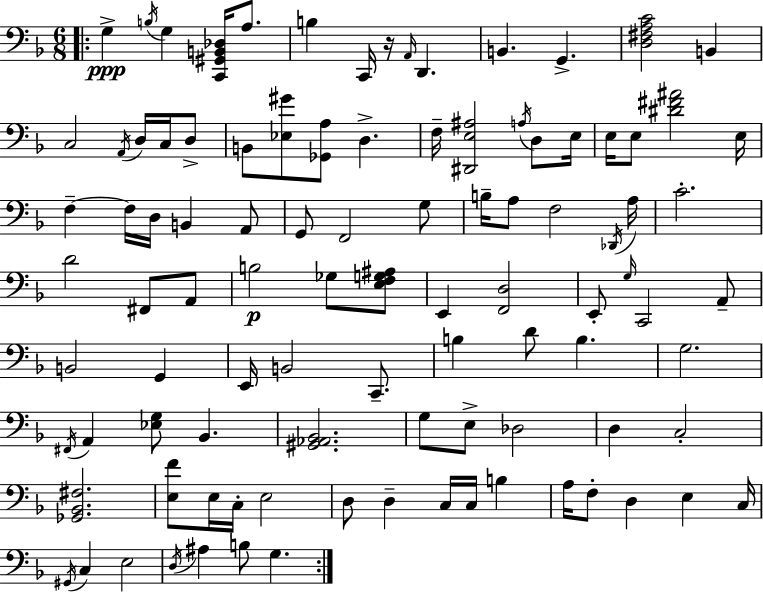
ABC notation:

X:1
T:
M:6/8
L:1/8
K:Dm clef=bass
|: !ppp!!accent!G,2 {/=B,/2} G,2 [C,,^G,,=B,,_D,]/2 A,3/2 | =B,2 C,,/2 z/2 {A,,/2} D,,3 | =B,,3 !accent!G,,3 | [D,^F,A,C]4 =B,,2 |
C,4 {/A,,/2} D,/2 C,/2 !accent!D, | =B,, [_E,^G] [_G,,A,] !accent!D,3 | !tenuto!F,/2 [^D,,E,^A,]4 {/=A,/2} =D, E,/2 | E,/2 E, [^D^F^A]4 E,/2 |
!tenuto!F,2- F,/2 D,/2 =B,,2 A,, | G,, F,,4 G, | !tenuto!=B,/2 A, F,4 {/_D,,/2} A,/2 | .C6 |
D4 ^F,, A,, | !p!=B,4 _G, [E,F,=G,^A,] | E,,2 [F,,D,]4 | .E,, {G,/2} C,,4 !tenuto!A,, |
=B,,4 G,,2 | E,,/2 =B,,4 !tenuto!C,,3/2 | =B,2 D =B,3 | G,6 |
{/^F,,/2} A,,2 [_E,G,] B,,3 | [^G,,_A,,B,,]6 | G, !accent!E, _D,4 | D,2 .C,4 |
[_G,,B,,^F,]6 | [E,F] E,/2 .C,/2 E,4 | D, !tenuto!D,2 C,/2 C,/2 =B,2 | A,/2 .F, D,2 E,2 C,/2 |
{/^G,,/2} C,2 E,4 | {/D,/2} ^A,2 =B, G,3 :|